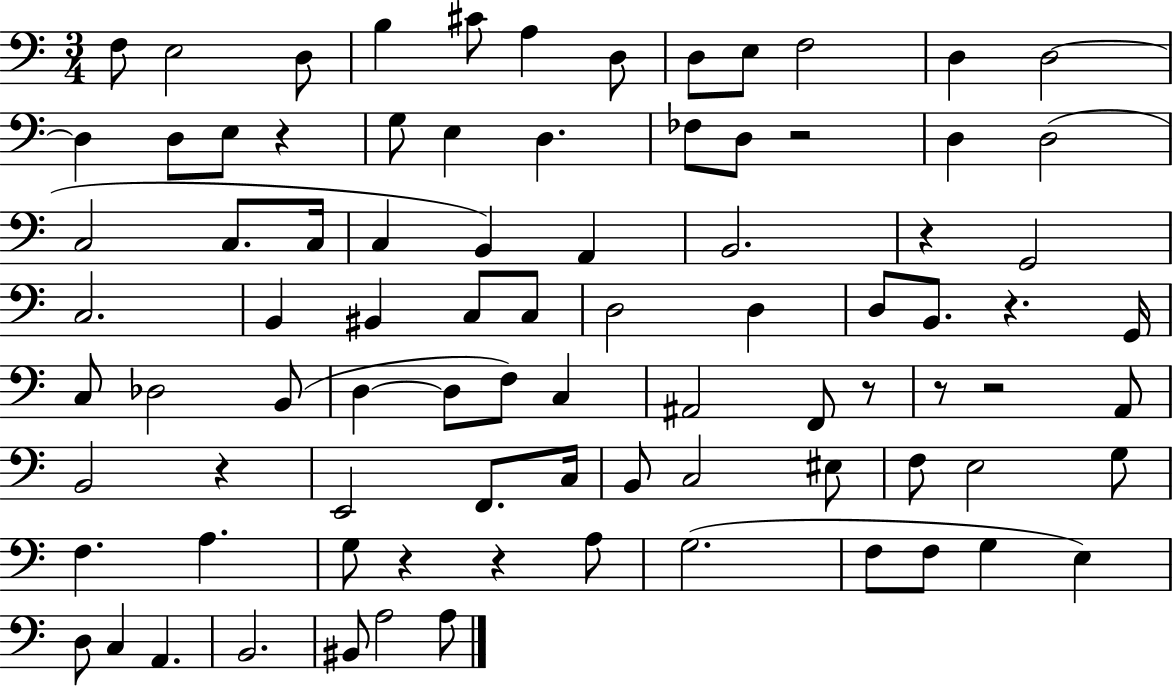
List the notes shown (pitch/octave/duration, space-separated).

F3/e E3/h D3/e B3/q C#4/e A3/q D3/e D3/e E3/e F3/h D3/q D3/h D3/q D3/e E3/e R/q G3/e E3/q D3/q. Fb3/e D3/e R/h D3/q D3/h C3/h C3/e. C3/s C3/q B2/q A2/q B2/h. R/q G2/h C3/h. B2/q B#2/q C3/e C3/e D3/h D3/q D3/e B2/e. R/q. G2/s C3/e Db3/h B2/e D3/q D3/e F3/e C3/q A#2/h F2/e R/e R/e R/h A2/e B2/h R/q E2/h F2/e. C3/s B2/e C3/h E#3/e F3/e E3/h G3/e F3/q. A3/q. G3/e R/q R/q A3/e G3/h. F3/e F3/e G3/q E3/q D3/e C3/q A2/q. B2/h. B#2/e A3/h A3/e